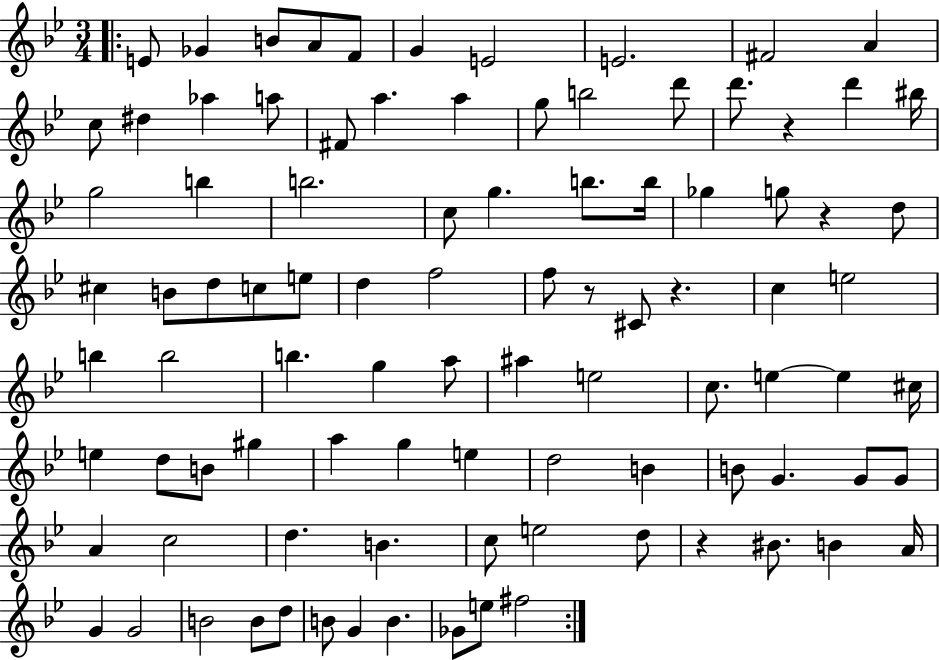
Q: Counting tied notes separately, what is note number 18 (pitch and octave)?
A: G5